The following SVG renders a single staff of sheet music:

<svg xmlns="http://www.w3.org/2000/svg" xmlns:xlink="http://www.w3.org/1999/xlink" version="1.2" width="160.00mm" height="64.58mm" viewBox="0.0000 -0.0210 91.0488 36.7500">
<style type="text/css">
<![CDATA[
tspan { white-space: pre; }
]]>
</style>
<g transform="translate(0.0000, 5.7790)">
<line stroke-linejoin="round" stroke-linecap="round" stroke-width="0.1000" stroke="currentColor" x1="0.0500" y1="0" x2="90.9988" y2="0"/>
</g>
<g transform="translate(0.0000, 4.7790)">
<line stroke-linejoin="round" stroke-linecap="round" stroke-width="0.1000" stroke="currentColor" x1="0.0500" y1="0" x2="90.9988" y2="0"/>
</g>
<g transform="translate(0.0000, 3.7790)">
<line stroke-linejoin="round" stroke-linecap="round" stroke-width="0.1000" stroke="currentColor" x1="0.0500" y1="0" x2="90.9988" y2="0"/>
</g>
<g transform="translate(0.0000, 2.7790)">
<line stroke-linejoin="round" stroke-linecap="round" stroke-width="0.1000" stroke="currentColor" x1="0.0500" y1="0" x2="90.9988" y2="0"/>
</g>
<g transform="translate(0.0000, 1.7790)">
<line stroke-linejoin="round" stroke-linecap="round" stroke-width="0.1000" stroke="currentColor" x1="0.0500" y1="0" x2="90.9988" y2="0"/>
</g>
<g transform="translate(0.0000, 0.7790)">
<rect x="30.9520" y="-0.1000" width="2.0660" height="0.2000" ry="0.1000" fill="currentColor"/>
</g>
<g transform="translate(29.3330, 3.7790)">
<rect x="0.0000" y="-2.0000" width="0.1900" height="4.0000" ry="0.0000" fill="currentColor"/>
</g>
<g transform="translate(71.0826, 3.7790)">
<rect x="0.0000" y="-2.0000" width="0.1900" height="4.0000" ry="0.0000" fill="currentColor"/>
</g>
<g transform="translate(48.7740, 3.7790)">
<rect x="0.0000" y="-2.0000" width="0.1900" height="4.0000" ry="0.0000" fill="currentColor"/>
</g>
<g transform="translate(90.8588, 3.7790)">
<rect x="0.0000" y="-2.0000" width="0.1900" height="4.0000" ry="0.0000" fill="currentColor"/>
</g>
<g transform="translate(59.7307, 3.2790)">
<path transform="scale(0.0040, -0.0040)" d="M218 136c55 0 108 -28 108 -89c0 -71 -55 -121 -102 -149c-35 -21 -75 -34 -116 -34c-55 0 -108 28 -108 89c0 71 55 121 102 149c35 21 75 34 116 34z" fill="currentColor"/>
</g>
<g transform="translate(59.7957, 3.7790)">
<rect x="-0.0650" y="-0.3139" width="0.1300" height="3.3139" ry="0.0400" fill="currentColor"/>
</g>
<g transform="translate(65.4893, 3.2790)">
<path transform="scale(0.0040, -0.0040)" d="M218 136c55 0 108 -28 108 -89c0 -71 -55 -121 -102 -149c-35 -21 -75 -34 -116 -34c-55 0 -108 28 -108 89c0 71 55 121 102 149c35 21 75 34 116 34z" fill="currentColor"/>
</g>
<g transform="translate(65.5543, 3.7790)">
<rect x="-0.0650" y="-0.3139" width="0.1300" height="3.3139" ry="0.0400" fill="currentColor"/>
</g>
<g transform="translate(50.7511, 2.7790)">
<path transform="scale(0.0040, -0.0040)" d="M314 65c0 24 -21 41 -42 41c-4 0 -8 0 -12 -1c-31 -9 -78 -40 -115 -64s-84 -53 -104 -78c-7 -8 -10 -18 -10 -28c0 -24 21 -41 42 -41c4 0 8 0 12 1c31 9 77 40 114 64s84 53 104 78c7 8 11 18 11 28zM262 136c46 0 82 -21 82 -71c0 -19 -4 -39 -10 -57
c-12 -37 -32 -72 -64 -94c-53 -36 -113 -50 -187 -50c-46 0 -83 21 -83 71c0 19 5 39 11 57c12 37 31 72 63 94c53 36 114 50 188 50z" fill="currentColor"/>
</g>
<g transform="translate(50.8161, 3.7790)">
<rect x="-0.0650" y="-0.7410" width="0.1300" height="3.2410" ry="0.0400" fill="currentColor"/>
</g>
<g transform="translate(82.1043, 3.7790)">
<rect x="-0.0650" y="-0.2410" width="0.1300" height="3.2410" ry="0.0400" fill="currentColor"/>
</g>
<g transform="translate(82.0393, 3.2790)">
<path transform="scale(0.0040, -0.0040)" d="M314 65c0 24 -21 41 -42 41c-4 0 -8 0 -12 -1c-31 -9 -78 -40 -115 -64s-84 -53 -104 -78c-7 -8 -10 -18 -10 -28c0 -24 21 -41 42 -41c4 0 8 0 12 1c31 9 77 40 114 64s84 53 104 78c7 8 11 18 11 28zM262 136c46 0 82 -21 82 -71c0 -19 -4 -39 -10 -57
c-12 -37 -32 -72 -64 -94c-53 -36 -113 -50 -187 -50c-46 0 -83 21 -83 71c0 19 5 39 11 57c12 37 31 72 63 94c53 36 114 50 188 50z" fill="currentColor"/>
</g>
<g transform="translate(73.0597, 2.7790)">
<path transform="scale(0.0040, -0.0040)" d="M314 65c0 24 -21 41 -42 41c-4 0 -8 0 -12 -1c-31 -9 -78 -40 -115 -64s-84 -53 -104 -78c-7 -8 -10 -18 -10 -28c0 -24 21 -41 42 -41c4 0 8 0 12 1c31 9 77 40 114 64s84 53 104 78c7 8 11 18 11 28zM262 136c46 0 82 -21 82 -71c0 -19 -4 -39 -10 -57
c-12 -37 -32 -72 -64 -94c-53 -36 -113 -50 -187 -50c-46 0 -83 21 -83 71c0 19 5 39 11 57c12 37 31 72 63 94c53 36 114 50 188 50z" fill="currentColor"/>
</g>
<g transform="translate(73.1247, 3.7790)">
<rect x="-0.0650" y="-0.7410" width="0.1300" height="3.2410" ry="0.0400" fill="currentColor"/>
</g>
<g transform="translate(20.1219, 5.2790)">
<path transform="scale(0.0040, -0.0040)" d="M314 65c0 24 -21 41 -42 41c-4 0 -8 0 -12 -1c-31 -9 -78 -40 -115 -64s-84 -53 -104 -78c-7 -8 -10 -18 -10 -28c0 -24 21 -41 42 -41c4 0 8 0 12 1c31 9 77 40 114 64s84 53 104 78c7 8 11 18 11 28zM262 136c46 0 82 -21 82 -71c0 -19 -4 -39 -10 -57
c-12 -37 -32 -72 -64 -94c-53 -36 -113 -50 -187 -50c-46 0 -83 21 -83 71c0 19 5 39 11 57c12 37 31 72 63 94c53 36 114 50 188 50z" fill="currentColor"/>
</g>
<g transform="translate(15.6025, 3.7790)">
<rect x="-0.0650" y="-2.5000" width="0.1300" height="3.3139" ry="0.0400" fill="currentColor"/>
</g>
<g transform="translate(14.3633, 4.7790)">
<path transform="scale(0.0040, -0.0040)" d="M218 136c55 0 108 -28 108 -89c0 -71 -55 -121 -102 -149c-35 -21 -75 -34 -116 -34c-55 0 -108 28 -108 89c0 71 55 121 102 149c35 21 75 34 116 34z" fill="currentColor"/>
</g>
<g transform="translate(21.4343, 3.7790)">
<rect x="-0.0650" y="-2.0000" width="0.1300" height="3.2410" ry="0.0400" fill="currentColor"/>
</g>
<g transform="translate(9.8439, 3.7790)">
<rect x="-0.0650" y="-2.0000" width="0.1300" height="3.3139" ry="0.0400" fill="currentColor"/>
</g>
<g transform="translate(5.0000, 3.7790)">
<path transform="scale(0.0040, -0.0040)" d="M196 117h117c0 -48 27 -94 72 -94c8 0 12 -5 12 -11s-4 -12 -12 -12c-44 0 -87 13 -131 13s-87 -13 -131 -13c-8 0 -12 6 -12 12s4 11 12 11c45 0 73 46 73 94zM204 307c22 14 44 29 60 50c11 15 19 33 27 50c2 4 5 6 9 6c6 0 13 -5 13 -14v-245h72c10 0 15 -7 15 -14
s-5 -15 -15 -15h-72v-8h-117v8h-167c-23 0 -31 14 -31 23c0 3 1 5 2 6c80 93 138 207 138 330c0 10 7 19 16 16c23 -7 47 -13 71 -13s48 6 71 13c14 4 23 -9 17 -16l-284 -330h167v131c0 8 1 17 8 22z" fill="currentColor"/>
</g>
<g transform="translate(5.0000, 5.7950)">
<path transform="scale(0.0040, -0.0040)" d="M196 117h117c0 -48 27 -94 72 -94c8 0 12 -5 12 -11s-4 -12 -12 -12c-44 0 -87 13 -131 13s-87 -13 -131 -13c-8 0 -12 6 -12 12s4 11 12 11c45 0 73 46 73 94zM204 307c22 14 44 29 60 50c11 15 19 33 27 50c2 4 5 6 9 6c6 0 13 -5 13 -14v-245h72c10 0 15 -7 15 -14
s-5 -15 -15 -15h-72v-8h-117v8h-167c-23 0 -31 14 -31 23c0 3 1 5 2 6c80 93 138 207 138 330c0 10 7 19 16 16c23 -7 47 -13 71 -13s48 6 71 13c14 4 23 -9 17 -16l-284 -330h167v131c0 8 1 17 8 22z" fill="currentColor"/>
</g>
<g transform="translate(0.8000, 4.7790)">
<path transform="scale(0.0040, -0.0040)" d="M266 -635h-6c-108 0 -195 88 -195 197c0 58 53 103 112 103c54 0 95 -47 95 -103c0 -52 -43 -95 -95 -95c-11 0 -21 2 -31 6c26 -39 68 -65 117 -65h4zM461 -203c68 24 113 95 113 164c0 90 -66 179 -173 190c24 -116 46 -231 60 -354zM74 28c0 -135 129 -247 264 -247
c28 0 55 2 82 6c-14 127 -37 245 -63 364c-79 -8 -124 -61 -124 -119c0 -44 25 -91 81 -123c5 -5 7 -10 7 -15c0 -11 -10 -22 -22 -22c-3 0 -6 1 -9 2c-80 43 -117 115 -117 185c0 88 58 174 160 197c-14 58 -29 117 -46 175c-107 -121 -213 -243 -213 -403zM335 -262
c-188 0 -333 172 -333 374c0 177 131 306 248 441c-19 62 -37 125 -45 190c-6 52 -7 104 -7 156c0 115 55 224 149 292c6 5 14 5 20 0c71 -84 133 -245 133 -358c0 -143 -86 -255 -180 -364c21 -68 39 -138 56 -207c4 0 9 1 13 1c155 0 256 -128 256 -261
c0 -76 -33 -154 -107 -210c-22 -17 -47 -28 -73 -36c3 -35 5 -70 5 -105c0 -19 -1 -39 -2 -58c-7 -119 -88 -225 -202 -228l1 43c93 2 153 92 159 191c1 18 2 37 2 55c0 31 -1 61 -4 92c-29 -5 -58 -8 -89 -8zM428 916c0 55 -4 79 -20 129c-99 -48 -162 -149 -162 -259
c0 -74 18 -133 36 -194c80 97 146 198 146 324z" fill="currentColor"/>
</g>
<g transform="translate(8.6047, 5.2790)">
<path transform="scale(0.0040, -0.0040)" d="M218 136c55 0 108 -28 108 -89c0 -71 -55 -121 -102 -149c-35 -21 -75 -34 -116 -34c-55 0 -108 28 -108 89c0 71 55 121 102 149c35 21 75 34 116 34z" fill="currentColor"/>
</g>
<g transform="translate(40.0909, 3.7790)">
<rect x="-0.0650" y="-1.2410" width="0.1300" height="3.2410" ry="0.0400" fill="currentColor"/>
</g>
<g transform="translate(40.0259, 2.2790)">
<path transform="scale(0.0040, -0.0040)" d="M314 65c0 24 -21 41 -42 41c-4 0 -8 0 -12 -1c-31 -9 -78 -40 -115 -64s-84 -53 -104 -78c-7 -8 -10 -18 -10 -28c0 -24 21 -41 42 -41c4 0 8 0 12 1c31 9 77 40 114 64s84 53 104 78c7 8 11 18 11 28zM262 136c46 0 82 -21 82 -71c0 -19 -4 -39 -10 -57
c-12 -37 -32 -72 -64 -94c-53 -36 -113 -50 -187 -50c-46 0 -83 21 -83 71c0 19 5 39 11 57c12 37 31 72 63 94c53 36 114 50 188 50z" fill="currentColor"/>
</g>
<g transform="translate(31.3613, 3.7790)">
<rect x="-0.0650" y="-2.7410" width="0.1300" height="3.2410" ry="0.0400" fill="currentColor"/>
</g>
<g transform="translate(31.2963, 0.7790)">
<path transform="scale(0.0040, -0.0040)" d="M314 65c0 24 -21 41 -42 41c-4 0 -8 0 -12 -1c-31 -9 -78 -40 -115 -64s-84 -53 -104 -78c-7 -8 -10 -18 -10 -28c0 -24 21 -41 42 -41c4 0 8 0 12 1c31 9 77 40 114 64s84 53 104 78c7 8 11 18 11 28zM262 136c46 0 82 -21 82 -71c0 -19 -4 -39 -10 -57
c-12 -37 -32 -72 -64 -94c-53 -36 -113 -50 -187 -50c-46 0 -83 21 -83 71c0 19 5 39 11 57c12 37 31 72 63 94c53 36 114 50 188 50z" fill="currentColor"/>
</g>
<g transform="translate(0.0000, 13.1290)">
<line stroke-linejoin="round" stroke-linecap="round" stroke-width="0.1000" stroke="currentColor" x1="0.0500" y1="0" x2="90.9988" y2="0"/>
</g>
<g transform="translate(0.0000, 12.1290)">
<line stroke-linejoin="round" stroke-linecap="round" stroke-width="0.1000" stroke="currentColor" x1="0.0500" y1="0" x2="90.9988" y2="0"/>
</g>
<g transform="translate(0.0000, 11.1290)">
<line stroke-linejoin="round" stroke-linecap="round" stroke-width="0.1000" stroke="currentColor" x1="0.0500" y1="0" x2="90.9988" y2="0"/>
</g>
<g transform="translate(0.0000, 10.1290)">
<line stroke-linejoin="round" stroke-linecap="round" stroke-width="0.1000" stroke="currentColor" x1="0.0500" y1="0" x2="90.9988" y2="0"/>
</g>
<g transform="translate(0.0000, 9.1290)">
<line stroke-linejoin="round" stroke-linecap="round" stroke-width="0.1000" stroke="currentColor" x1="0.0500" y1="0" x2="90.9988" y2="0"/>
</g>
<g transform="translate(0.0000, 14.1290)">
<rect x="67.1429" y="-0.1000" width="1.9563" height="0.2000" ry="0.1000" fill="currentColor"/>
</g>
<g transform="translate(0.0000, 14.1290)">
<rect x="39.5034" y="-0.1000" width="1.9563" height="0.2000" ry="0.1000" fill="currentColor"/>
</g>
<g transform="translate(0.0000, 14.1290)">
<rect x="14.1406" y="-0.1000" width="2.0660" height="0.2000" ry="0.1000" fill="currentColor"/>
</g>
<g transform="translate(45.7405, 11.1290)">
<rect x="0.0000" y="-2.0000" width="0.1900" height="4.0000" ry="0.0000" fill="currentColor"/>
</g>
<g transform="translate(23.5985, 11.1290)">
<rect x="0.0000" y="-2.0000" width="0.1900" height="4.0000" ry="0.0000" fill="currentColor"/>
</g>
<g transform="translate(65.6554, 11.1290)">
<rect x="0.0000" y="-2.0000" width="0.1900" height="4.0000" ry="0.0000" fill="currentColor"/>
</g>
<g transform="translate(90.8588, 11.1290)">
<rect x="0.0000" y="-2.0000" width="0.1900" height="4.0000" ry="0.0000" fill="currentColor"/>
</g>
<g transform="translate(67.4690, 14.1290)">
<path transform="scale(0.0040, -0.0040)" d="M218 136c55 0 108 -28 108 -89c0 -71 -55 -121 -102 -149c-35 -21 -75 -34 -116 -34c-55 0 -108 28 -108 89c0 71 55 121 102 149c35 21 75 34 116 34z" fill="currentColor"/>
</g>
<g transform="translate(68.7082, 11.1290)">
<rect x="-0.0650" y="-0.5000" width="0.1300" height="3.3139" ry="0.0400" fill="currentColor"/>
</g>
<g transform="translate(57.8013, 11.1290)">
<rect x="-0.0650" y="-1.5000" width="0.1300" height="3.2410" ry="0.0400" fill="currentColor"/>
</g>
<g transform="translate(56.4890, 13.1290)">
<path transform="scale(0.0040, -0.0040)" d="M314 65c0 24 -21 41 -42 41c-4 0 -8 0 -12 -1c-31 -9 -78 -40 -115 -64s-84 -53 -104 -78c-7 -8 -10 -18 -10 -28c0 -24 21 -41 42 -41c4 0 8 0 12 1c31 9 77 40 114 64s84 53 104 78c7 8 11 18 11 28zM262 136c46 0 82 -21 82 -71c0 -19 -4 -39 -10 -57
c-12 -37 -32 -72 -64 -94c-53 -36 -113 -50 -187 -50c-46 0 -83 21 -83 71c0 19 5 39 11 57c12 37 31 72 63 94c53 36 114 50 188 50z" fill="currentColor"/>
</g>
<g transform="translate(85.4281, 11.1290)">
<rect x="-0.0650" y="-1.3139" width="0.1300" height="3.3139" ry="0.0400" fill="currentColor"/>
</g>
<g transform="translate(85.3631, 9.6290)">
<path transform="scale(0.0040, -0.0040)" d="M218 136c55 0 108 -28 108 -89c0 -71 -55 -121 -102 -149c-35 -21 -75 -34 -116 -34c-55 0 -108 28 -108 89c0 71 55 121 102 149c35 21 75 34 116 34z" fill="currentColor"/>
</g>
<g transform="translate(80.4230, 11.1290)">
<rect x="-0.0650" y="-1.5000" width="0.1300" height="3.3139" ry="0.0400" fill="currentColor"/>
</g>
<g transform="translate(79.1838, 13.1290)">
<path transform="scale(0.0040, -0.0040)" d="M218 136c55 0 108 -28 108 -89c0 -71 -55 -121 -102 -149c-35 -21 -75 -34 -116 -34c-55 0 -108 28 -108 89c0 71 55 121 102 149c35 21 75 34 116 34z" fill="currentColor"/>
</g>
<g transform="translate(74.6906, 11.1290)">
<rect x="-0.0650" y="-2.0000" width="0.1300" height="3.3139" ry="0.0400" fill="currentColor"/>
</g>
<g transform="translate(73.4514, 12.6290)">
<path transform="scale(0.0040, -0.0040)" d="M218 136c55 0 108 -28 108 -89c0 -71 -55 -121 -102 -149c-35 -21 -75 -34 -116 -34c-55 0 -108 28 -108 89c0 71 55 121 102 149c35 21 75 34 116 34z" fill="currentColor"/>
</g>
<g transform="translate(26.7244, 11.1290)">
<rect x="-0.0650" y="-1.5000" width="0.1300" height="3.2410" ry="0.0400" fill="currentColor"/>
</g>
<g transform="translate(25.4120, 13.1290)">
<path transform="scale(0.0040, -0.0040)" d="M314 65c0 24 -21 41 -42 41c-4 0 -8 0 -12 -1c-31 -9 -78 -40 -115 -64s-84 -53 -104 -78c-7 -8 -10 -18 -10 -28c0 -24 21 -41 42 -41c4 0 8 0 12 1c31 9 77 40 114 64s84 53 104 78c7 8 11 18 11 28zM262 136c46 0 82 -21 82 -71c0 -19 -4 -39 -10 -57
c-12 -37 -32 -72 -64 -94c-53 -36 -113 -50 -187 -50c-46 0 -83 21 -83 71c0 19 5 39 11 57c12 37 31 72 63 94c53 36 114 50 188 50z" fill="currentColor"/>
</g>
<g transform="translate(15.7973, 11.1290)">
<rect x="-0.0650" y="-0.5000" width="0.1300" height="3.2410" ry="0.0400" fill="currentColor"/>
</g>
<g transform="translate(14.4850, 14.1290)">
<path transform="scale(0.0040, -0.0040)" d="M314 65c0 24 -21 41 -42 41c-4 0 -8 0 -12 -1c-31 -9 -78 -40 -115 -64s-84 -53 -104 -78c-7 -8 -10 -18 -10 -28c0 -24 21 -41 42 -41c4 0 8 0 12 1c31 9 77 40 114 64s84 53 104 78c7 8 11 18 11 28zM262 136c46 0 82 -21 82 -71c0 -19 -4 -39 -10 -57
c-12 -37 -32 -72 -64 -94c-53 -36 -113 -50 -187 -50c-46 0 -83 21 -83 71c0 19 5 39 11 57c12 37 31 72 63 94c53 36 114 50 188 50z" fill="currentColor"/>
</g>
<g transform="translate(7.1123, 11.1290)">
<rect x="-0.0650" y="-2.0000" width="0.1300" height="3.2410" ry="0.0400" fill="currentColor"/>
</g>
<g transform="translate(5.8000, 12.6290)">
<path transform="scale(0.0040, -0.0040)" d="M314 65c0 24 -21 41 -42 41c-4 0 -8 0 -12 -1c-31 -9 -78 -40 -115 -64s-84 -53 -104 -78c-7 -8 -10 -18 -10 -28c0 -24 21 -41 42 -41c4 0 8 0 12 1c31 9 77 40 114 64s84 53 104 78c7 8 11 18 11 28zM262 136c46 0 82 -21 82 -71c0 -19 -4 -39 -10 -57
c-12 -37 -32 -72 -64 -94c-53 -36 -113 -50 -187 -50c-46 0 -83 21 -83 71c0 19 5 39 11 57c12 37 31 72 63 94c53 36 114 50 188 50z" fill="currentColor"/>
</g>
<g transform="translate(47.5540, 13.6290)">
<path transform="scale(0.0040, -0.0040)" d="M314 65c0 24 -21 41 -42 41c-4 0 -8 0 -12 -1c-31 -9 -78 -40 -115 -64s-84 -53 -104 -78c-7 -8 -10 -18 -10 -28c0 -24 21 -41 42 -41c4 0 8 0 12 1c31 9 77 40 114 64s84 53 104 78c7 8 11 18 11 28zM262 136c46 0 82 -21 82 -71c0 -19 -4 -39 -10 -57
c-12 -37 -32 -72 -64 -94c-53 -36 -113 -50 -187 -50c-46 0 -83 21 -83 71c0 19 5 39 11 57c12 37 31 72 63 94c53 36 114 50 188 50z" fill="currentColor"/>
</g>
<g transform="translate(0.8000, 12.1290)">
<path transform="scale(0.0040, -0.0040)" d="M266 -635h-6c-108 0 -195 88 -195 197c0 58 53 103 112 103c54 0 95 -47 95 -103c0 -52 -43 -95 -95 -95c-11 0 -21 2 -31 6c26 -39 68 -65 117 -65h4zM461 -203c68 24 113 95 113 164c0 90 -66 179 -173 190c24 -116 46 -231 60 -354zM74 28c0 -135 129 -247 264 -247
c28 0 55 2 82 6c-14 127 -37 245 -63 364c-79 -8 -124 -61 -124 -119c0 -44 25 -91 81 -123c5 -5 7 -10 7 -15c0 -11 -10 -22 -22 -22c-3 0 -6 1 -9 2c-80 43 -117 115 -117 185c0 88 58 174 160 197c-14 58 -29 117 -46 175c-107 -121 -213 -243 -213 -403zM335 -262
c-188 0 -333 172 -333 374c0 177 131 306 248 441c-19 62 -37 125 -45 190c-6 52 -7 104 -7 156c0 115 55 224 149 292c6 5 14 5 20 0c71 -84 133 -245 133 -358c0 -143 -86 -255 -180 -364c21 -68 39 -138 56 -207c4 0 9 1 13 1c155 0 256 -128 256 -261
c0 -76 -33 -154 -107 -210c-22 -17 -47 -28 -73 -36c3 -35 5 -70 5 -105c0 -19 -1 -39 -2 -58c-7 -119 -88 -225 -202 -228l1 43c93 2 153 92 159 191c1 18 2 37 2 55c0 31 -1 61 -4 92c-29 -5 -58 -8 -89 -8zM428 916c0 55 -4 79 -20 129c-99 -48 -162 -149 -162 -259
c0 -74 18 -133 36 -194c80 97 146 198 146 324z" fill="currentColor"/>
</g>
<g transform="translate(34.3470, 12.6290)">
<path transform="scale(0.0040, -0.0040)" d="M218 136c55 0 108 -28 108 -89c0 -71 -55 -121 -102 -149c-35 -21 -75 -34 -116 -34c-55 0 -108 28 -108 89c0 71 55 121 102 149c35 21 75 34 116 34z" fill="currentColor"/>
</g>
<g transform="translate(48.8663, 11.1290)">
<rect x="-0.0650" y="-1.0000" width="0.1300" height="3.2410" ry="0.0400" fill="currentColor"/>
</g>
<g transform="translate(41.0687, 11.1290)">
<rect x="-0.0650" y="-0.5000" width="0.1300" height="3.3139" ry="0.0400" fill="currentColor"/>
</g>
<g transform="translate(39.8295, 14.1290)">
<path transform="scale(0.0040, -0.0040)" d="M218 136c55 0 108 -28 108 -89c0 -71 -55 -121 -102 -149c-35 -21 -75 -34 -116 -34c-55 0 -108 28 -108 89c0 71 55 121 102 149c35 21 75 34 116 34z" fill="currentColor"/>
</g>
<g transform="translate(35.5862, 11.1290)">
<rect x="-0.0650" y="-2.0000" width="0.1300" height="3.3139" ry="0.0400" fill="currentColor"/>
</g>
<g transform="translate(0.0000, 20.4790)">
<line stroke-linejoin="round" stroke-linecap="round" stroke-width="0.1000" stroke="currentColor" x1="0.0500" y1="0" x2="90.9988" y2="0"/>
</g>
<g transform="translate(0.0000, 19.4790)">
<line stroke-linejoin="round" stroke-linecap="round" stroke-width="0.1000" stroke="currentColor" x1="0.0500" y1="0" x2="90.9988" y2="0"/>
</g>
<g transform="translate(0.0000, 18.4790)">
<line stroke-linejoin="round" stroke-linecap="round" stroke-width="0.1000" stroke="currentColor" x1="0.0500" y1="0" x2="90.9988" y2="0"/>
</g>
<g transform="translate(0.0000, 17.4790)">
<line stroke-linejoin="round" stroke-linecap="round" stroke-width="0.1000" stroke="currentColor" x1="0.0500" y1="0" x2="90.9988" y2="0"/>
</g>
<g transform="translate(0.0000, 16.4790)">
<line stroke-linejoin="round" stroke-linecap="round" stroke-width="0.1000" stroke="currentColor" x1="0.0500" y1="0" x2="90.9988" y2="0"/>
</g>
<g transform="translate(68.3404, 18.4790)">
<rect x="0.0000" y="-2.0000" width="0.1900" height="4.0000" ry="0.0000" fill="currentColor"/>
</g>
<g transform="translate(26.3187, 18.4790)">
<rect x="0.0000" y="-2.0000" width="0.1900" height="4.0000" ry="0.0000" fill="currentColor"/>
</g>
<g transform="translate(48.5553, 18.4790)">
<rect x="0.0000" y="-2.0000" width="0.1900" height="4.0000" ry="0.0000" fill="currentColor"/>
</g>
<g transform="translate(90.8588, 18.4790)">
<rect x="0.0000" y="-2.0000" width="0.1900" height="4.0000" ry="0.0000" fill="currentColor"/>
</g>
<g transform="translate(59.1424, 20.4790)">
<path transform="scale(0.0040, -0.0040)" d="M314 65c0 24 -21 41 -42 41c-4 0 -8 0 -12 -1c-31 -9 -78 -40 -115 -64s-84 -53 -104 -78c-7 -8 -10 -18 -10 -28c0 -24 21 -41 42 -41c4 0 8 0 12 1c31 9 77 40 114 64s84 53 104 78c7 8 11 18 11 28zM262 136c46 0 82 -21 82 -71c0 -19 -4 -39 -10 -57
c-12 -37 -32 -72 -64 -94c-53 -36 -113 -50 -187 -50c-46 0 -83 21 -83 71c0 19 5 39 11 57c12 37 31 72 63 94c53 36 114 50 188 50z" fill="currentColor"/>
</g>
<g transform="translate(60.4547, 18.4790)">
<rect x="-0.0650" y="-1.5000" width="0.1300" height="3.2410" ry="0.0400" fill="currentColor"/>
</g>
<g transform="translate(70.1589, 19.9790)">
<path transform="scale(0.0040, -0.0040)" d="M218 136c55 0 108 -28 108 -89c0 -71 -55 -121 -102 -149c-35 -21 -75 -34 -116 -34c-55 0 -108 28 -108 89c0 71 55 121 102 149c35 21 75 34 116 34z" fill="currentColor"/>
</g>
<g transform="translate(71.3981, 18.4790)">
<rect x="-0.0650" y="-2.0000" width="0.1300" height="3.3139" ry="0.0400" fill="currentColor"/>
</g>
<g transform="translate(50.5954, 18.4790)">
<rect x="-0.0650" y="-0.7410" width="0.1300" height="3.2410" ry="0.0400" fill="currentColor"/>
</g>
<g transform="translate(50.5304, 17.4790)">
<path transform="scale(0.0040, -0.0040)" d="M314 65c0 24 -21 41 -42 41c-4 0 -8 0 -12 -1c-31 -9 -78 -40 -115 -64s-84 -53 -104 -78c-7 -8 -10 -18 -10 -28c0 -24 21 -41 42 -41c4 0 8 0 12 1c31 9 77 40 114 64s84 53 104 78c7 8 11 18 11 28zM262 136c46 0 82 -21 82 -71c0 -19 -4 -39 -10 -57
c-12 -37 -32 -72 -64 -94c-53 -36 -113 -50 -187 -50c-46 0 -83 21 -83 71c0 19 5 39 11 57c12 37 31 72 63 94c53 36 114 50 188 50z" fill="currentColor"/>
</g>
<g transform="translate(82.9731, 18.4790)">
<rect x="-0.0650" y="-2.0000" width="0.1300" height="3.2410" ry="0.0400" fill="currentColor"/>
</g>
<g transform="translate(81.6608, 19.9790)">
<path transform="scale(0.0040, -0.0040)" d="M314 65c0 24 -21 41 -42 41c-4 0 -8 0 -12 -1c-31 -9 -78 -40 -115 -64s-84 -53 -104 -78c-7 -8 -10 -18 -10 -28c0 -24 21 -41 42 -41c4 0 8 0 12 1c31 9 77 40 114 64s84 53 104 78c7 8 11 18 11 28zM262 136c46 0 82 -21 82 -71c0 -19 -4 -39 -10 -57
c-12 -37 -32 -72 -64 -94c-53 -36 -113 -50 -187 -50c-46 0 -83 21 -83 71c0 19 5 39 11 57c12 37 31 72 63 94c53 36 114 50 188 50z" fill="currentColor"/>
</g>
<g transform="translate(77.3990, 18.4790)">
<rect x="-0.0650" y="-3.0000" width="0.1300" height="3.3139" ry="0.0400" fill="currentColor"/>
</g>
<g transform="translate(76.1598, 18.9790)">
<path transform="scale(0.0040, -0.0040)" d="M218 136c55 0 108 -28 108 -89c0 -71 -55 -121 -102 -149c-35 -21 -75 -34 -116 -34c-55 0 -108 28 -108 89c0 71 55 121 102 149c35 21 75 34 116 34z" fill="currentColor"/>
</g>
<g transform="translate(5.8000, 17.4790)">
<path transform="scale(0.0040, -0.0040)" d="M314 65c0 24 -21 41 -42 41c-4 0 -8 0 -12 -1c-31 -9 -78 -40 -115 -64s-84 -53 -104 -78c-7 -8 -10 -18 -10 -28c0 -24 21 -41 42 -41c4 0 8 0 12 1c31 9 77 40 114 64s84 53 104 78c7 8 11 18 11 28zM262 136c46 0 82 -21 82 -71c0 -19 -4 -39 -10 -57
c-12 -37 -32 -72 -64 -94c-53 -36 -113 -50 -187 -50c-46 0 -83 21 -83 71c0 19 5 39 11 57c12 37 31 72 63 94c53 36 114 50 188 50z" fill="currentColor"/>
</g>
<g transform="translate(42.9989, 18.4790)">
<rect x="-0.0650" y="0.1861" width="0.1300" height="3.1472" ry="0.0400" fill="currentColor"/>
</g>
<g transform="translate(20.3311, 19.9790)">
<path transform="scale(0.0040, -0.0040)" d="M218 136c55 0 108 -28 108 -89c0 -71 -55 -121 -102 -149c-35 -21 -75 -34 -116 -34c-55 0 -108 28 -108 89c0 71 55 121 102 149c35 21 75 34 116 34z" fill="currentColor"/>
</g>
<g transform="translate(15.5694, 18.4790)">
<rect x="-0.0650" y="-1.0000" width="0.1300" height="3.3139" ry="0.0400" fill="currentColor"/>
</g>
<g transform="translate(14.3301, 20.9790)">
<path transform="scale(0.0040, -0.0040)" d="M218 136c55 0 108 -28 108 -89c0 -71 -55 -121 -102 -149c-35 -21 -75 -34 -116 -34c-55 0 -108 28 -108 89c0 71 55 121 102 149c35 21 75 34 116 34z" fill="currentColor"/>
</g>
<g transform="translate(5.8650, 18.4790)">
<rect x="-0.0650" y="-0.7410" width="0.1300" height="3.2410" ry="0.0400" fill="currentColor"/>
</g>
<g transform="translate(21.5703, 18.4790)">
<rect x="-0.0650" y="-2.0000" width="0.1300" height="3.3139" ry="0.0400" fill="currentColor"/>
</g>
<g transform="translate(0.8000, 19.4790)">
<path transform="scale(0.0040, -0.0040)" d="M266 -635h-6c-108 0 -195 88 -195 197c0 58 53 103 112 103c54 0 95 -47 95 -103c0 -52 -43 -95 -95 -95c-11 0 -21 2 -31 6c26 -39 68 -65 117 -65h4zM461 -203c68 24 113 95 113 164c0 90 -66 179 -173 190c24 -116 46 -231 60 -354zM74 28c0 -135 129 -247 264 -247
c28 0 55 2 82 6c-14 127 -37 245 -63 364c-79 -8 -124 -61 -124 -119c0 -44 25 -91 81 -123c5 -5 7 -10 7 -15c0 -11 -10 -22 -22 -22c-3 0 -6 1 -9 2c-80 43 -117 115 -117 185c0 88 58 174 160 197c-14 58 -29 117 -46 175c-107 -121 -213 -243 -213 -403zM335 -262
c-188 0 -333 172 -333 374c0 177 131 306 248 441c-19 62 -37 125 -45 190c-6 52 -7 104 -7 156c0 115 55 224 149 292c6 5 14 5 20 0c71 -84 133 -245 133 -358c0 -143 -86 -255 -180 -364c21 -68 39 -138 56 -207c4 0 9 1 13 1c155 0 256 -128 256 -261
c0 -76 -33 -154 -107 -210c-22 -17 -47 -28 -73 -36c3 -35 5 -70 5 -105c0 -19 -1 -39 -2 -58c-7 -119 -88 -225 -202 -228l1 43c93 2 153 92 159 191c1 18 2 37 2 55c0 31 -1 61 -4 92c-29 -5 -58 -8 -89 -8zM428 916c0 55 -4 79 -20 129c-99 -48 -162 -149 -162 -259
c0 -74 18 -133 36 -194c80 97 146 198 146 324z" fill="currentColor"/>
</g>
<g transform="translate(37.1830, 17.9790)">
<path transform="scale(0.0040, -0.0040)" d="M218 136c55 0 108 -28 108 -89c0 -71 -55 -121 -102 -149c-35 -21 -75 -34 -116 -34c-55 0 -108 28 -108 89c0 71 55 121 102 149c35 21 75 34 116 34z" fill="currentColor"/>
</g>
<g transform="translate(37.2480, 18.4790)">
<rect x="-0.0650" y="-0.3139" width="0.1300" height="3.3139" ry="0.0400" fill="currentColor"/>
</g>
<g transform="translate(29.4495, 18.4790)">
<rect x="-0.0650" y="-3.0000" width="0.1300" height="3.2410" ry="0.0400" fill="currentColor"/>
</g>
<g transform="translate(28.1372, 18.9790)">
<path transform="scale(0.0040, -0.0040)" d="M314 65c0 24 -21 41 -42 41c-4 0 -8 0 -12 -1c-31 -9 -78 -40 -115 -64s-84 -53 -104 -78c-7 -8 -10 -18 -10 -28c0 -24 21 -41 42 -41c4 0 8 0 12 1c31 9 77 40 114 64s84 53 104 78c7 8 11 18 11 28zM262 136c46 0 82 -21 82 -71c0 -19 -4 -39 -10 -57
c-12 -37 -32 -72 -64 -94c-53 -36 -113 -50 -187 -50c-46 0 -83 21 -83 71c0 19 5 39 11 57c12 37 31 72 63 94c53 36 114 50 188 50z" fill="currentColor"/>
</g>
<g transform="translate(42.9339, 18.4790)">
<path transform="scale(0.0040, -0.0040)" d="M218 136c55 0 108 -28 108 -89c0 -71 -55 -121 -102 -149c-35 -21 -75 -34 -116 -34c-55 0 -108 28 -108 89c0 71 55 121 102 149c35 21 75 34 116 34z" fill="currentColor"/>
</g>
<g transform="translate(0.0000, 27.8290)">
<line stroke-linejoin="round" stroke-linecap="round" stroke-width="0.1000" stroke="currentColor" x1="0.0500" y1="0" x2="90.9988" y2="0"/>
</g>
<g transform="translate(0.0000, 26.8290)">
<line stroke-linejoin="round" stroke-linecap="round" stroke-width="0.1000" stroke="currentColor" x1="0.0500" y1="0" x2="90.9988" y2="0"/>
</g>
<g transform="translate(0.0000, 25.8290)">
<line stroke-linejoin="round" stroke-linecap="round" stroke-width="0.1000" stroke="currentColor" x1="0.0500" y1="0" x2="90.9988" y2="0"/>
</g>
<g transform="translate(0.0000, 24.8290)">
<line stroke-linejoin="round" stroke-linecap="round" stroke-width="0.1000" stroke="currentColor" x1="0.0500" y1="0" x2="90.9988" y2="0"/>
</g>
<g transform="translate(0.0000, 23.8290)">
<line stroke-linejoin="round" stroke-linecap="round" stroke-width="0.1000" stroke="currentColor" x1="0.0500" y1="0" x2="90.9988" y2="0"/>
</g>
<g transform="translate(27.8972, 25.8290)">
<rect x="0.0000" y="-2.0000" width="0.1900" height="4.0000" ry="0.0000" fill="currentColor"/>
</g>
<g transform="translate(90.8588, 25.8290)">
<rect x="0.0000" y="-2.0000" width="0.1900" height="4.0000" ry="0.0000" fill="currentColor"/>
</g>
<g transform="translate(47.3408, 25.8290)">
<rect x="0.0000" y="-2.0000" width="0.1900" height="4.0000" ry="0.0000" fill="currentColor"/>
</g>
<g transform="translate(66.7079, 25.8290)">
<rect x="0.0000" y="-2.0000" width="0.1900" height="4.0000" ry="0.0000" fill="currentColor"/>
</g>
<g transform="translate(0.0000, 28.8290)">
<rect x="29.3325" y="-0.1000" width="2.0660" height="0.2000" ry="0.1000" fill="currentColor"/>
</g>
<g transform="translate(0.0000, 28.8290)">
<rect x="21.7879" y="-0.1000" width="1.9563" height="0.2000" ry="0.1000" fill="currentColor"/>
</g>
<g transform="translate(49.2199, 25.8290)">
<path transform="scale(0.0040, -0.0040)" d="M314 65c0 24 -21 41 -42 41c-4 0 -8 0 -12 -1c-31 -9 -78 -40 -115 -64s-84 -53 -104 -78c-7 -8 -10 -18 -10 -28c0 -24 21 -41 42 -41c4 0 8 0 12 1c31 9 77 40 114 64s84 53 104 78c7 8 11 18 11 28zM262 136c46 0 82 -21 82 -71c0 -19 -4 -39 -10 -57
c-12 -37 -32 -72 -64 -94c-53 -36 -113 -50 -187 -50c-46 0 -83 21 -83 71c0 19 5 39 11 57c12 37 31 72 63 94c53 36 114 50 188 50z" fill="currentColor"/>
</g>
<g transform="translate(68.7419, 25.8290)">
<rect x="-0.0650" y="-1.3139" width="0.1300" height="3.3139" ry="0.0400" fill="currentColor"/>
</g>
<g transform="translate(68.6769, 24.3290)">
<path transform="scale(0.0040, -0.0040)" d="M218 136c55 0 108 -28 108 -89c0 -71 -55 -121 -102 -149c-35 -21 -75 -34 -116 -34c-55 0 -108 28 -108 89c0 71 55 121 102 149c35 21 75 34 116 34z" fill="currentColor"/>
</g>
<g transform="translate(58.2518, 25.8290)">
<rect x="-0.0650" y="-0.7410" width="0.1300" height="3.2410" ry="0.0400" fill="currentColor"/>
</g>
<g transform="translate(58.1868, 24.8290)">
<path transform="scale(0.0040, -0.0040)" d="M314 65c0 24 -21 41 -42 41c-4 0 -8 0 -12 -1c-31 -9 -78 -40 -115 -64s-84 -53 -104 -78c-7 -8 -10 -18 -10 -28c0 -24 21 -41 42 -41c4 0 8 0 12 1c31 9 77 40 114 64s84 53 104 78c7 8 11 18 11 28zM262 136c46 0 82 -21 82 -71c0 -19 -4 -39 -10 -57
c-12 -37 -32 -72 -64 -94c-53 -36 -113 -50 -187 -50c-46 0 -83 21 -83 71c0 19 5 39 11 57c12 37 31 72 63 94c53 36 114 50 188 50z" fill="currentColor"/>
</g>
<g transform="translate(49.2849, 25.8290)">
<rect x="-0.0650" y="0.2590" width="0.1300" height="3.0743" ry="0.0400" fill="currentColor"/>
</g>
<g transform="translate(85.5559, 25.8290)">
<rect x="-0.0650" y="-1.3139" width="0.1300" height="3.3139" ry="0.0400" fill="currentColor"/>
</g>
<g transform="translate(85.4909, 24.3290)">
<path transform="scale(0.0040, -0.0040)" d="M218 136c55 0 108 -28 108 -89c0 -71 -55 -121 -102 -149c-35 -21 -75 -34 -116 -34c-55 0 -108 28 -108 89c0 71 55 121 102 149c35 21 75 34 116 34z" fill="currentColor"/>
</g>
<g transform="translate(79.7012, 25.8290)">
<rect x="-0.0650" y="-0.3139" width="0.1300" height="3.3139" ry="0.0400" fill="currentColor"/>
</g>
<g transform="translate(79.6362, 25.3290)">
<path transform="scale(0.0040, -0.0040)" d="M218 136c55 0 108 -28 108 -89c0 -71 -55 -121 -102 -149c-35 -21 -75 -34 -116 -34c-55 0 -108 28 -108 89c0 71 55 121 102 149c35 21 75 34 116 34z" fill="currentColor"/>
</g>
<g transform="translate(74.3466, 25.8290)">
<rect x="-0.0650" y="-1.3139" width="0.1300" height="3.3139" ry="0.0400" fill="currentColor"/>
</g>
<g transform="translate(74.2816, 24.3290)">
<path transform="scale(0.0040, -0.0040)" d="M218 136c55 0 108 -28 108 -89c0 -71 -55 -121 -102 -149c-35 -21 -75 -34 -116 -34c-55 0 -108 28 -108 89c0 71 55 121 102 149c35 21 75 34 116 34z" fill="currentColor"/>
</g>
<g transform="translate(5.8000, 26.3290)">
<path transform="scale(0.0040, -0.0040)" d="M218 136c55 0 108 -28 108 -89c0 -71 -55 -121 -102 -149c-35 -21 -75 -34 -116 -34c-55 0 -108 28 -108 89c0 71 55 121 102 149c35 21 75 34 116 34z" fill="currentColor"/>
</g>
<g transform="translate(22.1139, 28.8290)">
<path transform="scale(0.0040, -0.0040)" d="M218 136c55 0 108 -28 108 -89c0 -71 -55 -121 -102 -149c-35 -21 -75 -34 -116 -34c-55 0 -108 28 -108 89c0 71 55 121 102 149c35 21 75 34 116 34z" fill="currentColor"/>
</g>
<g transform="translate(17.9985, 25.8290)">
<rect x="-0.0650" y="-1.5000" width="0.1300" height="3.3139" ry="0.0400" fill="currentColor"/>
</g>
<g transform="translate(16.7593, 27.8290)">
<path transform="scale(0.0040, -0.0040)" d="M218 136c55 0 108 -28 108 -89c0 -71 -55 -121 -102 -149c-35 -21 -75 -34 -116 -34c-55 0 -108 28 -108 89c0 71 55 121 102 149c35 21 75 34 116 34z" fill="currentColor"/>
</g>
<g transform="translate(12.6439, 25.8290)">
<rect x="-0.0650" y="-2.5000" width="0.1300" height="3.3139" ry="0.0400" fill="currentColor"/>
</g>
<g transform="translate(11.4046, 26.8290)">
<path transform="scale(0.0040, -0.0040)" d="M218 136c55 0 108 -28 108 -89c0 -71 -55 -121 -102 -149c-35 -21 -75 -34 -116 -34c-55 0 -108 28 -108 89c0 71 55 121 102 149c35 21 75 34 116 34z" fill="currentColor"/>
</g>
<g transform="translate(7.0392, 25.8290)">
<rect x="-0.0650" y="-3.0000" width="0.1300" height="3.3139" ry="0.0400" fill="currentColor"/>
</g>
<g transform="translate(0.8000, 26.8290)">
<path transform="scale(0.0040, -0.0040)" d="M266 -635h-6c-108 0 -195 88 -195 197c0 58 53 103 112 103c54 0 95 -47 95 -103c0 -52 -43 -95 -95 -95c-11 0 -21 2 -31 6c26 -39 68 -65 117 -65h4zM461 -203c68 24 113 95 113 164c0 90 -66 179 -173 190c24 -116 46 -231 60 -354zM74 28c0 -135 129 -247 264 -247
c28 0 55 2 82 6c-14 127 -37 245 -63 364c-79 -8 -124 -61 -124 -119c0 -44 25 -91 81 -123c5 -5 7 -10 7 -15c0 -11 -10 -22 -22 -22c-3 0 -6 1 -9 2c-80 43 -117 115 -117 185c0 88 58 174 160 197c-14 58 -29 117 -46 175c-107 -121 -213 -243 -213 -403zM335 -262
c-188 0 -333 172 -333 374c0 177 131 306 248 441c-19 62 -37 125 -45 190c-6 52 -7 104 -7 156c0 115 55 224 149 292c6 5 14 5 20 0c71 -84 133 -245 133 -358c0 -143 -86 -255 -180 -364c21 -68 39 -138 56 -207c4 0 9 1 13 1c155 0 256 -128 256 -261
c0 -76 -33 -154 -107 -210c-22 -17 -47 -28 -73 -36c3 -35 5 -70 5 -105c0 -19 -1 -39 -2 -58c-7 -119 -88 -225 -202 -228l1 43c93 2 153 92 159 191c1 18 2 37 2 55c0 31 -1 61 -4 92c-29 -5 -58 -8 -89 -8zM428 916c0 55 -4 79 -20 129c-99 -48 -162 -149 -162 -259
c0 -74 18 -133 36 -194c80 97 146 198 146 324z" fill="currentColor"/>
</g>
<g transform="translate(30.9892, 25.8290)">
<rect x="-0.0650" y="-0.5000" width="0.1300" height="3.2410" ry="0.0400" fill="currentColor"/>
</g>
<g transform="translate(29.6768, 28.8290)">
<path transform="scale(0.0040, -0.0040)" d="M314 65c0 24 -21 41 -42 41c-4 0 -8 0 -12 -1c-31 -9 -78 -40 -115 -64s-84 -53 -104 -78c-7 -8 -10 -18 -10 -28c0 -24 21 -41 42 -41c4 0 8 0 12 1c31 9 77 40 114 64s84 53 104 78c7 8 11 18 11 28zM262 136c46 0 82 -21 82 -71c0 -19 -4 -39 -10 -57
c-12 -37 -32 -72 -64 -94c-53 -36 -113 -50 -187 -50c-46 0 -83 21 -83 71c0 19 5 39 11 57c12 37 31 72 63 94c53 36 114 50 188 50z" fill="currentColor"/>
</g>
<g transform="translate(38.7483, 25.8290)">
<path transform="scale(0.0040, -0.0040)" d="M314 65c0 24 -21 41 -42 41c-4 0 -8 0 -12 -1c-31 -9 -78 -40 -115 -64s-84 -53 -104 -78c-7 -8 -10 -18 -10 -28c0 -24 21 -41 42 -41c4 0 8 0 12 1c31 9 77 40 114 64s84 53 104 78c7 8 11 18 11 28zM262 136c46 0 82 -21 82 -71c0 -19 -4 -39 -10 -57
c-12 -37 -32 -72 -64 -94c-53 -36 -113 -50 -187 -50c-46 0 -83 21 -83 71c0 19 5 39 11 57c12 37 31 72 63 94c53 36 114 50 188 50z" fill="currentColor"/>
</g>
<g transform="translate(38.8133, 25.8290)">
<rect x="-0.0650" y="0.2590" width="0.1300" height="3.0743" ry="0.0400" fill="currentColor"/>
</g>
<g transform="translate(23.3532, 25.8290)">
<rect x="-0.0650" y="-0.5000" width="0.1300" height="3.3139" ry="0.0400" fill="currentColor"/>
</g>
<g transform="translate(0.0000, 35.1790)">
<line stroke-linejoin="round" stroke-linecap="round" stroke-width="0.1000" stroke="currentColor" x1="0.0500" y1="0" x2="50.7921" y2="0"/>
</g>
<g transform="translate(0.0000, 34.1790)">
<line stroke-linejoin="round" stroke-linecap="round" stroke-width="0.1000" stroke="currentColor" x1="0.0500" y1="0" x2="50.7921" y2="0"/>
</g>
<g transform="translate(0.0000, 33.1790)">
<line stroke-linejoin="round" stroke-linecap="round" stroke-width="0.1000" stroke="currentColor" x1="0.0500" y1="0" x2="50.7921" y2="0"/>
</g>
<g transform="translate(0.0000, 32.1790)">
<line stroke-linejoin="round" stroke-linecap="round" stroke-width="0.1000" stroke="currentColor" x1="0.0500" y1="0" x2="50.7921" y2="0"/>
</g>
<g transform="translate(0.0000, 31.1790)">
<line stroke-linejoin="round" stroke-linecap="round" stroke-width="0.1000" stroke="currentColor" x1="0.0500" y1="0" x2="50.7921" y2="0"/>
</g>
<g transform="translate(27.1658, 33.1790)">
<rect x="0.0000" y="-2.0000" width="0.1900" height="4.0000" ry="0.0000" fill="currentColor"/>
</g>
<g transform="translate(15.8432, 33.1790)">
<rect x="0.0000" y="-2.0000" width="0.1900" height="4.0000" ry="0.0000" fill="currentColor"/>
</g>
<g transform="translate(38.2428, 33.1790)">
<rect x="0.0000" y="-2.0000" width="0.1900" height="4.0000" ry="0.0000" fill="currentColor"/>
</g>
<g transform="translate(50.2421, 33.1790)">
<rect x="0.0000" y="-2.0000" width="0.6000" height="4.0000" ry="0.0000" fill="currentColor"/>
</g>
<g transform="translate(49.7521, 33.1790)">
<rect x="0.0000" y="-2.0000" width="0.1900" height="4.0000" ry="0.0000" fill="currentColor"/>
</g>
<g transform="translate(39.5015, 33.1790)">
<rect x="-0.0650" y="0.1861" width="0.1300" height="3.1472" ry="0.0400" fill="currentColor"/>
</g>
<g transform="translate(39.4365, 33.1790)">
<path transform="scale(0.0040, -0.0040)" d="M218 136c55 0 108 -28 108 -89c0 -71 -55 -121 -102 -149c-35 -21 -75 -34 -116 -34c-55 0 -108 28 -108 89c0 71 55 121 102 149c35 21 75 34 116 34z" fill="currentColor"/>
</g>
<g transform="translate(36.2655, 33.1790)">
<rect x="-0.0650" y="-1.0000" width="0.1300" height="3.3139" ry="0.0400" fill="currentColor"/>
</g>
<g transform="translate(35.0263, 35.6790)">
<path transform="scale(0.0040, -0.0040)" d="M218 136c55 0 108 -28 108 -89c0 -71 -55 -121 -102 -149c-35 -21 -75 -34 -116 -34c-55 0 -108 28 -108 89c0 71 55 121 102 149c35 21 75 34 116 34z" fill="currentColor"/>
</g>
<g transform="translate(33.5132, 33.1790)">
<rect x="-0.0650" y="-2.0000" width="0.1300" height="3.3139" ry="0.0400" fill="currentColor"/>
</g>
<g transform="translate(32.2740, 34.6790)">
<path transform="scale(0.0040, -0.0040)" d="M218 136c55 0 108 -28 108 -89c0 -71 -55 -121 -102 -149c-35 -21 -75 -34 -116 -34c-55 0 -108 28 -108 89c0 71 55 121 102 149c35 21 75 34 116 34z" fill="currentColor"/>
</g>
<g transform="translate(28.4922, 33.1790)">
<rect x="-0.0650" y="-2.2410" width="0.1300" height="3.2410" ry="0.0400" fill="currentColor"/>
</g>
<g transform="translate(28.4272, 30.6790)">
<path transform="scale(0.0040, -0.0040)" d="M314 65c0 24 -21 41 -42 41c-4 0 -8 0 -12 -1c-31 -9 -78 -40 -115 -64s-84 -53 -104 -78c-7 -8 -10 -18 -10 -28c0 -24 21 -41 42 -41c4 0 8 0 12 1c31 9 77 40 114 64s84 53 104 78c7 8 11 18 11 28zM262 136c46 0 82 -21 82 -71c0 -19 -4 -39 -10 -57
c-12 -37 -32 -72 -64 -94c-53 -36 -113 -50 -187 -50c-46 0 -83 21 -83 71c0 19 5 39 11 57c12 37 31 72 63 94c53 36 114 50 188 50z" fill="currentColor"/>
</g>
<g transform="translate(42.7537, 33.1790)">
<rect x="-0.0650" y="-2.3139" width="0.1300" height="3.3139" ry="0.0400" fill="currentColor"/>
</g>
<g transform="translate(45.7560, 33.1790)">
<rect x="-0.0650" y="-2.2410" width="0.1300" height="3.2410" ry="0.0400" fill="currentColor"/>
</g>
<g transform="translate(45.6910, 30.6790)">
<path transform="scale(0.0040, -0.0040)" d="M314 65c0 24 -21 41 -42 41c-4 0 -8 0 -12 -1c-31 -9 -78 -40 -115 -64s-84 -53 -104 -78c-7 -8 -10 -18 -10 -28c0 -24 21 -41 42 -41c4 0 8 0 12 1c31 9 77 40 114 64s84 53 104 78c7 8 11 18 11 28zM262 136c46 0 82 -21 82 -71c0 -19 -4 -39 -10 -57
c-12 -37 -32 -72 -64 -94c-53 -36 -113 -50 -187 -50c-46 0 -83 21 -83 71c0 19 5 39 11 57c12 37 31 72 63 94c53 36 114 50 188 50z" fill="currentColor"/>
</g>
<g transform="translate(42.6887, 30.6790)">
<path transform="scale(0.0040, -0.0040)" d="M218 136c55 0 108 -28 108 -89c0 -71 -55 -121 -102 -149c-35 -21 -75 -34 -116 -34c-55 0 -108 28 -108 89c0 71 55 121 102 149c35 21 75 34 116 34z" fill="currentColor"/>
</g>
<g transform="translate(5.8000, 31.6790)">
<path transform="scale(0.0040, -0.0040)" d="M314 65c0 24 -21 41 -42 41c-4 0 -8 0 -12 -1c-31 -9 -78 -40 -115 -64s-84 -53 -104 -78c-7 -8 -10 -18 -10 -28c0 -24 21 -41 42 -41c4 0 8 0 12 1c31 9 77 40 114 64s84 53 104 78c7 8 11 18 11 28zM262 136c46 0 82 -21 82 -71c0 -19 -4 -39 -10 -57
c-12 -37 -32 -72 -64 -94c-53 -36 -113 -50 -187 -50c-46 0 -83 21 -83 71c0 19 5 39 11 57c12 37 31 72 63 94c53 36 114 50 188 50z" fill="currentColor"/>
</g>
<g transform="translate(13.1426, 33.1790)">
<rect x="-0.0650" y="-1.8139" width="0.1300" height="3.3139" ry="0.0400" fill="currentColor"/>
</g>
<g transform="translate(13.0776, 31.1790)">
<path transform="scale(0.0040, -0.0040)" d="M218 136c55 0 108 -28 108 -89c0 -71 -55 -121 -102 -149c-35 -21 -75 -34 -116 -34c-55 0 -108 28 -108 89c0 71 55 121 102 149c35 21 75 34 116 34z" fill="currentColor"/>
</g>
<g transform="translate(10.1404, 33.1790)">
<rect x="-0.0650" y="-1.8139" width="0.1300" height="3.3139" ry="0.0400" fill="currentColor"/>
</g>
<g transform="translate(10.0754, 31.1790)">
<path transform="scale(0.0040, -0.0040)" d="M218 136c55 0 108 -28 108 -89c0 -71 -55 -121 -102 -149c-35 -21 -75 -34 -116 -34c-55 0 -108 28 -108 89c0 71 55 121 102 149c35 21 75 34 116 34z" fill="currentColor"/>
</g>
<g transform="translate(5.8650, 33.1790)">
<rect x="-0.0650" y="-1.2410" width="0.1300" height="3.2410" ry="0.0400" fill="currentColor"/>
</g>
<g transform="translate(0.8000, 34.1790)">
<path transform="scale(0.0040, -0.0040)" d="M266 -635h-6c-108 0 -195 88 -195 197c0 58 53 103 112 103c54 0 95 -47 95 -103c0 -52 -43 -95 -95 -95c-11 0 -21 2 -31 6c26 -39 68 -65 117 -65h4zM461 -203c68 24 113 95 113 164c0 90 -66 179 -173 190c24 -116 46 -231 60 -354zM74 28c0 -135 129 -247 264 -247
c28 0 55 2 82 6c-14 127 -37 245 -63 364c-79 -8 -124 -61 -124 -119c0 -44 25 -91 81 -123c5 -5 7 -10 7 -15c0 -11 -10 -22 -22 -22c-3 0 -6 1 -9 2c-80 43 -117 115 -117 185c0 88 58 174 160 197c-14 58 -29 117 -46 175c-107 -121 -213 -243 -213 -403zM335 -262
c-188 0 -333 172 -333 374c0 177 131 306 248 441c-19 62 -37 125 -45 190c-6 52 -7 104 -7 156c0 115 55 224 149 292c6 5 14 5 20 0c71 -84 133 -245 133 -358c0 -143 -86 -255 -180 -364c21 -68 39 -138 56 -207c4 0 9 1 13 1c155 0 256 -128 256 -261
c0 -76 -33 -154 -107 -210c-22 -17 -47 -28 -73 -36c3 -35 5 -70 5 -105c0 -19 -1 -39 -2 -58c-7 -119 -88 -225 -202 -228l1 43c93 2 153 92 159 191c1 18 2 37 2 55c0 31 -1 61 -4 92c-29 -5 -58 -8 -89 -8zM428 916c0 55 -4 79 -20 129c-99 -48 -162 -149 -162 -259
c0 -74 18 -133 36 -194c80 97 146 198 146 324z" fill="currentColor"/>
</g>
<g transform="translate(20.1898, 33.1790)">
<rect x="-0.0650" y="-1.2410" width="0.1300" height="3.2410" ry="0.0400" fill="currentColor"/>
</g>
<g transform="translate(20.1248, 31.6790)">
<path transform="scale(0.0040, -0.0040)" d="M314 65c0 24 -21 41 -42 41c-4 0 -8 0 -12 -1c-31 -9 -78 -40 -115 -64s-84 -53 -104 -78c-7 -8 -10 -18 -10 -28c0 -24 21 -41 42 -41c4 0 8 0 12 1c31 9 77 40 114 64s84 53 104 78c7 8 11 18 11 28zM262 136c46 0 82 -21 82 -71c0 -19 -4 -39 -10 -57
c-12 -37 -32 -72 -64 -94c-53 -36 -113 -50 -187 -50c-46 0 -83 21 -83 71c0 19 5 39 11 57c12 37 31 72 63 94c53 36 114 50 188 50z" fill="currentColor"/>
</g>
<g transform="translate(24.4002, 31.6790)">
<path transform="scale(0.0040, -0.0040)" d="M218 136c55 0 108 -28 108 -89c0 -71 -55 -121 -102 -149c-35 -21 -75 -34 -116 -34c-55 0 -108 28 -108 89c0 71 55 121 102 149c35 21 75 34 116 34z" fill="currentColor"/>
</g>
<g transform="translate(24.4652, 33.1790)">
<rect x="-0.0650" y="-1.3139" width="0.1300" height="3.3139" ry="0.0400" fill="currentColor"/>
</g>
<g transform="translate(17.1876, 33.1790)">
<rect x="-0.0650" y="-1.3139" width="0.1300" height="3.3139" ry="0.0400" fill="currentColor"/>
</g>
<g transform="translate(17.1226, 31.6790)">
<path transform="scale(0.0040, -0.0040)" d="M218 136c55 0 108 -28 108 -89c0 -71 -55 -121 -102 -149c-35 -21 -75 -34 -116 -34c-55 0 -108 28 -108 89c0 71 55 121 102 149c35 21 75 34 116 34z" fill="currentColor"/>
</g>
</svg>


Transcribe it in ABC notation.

X:1
T:
M:4/4
L:1/8
K:C
F2 G2 F4 | a4 e4 | d4 c2 c2 | d4 c4 |
F4 C4 | E4 F2 C2 | D4 E4 | C2 F2 E2 e2 |
d4 D2 F2 | A4 c2 B2 | d4 E4 | F2 A2 F4 |
A2 G2 E2 C2 | C4 B4 | B4 d4 | e2 e2 c2 e2 |
e4 f2 f2 | e2 e4 e2 | g4 F2 D2 | B2 g2 g4 |]